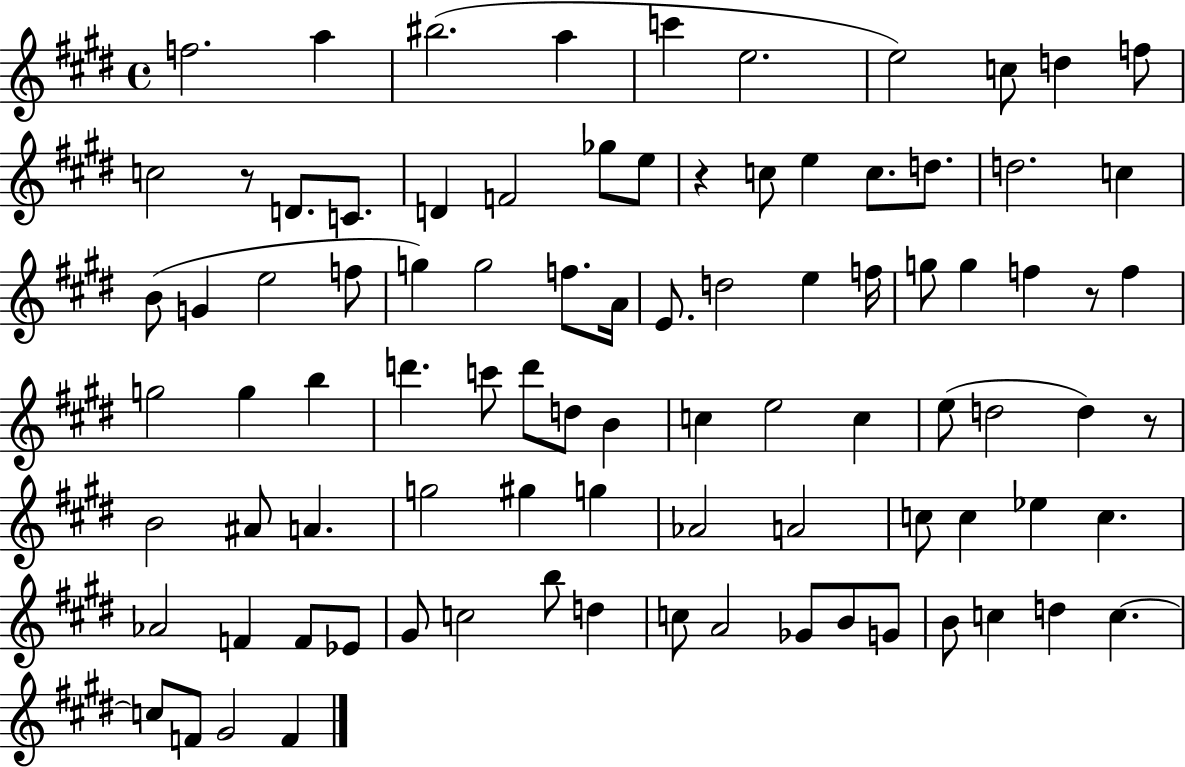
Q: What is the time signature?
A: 4/4